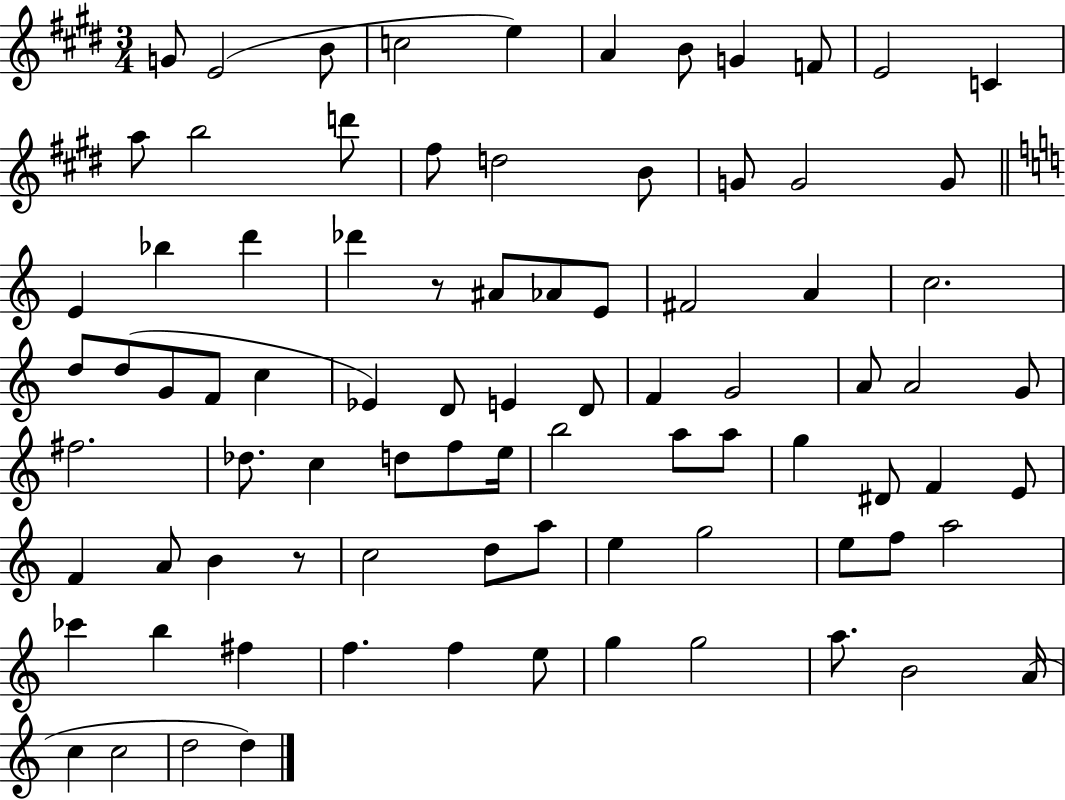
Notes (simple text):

G4/e E4/h B4/e C5/h E5/q A4/q B4/e G4/q F4/e E4/h C4/q A5/e B5/h D6/e F#5/e D5/h B4/e G4/e G4/h G4/e E4/q Bb5/q D6/q Db6/q R/e A#4/e Ab4/e E4/e F#4/h A4/q C5/h. D5/e D5/e G4/e F4/e C5/q Eb4/q D4/e E4/q D4/e F4/q G4/h A4/e A4/h G4/e F#5/h. Db5/e. C5/q D5/e F5/e E5/s B5/h A5/e A5/e G5/q D#4/e F4/q E4/e F4/q A4/e B4/q R/e C5/h D5/e A5/e E5/q G5/h E5/e F5/e A5/h Cb6/q B5/q F#5/q F5/q. F5/q E5/e G5/q G5/h A5/e. B4/h A4/s C5/q C5/h D5/h D5/q